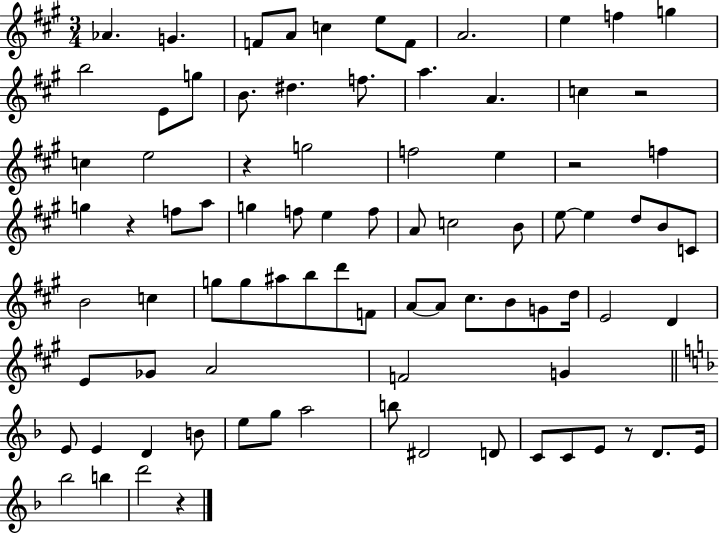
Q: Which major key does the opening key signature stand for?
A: A major